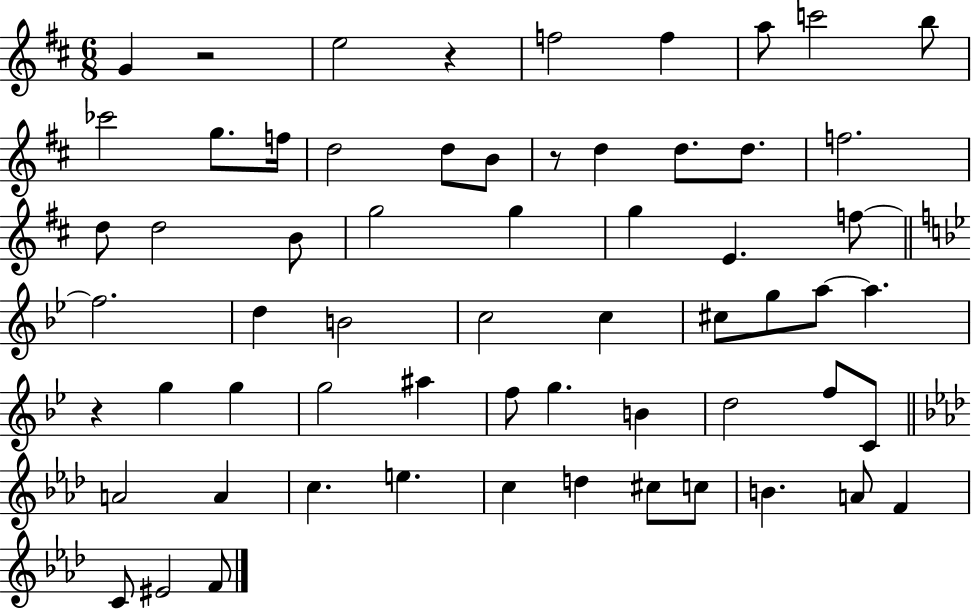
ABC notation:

X:1
T:
M:6/8
L:1/8
K:D
G2 z4 | e4 z2 | =f4 =f2 | a =c'4 b |
_c'4 g3/2 =f/2 | d4 d B | z d2 d3/2 d3/2 | =f6 |
d d4 B | g4 g2 | g2 E3 =f- ||
K:Bb
f6 | d2 =B4 | c4 c2 | ^c g a- a3 |
z2 g2 g2 | g4 ^a2 | f g3 =B2 | d4 f C ||
K:Fm
=A4 =A2 | c3 =e3 | c2 =d2 ^c =c | =B3 =A F2 |
C ^E4 F |]